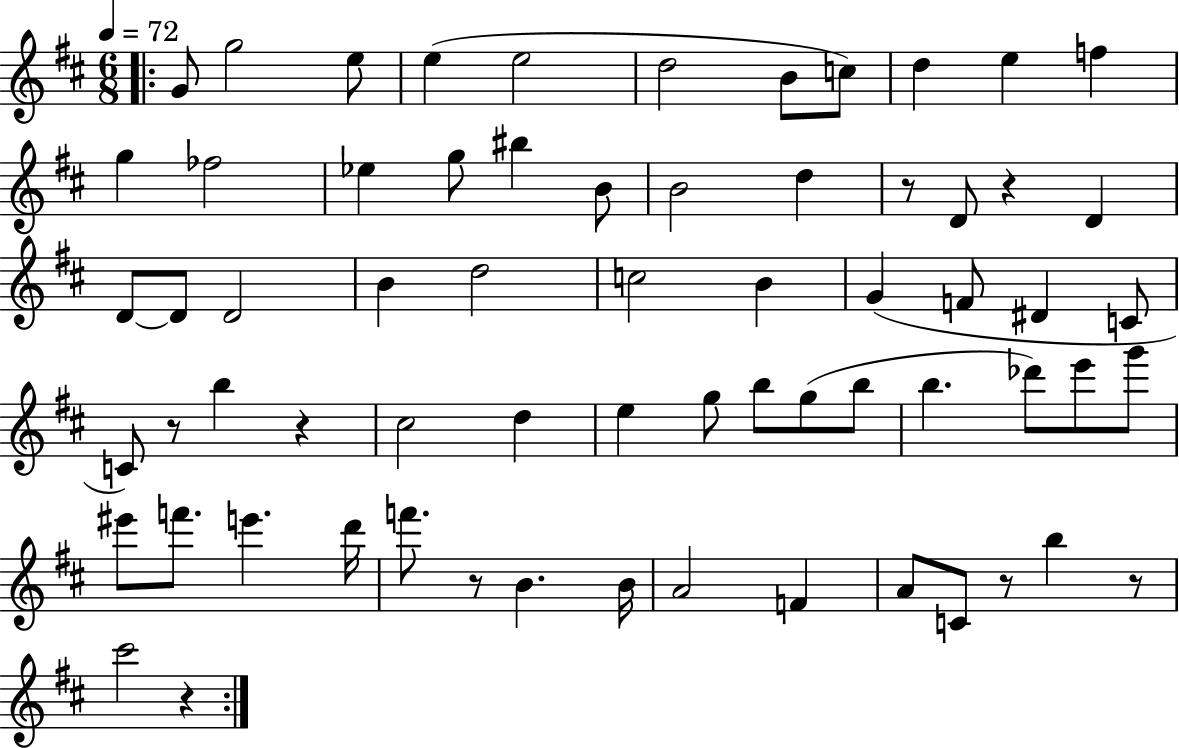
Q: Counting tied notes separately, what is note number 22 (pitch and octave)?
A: D4